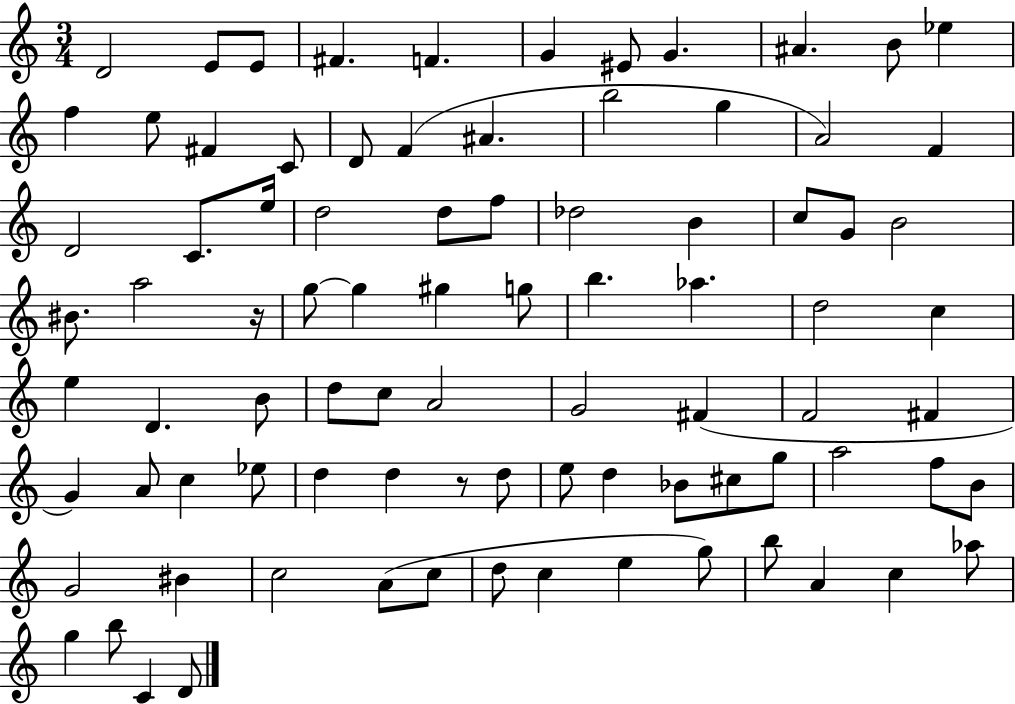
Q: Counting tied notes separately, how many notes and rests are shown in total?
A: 87